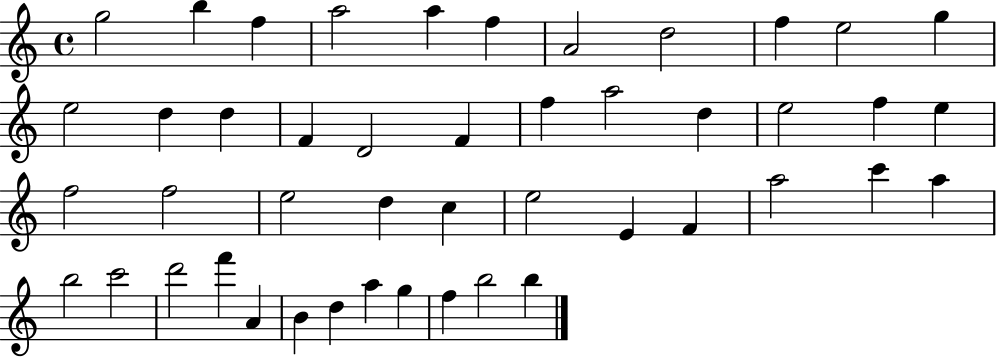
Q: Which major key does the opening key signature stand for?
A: C major